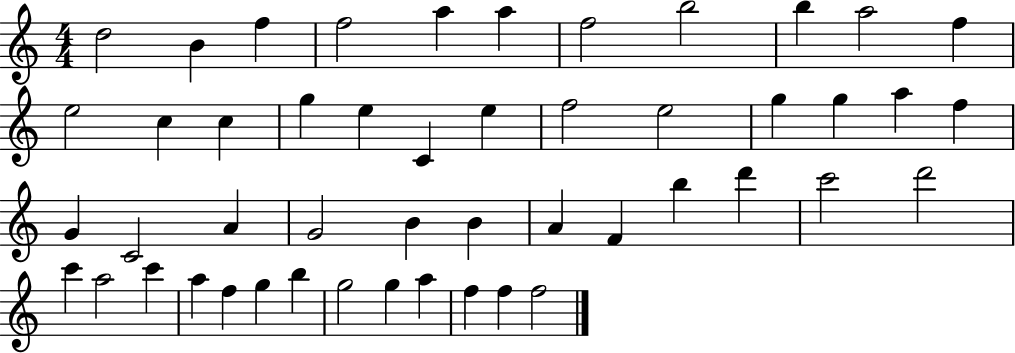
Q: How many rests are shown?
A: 0